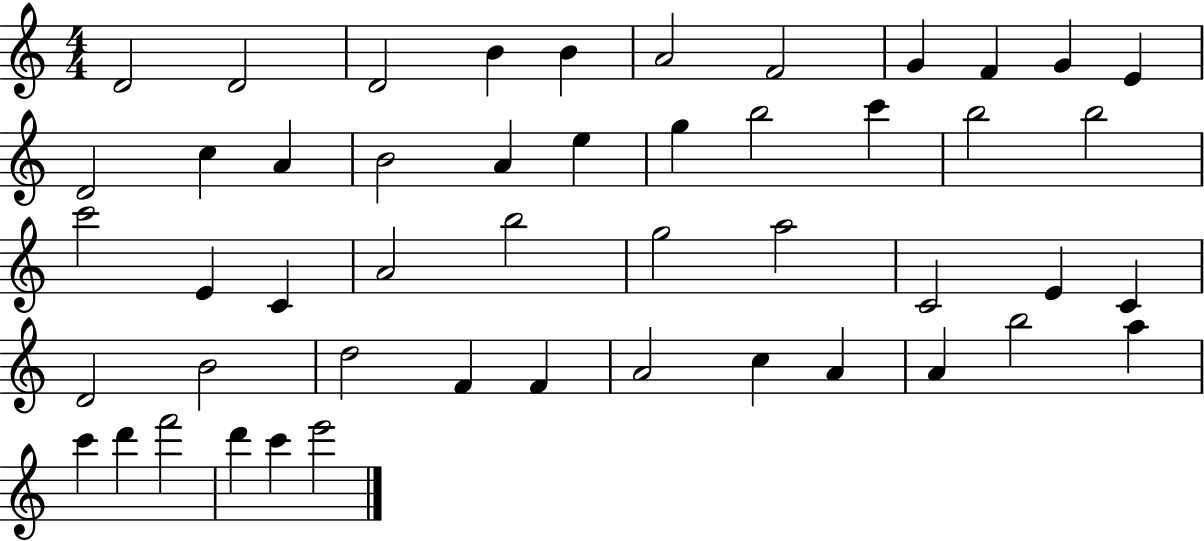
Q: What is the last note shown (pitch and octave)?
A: E6